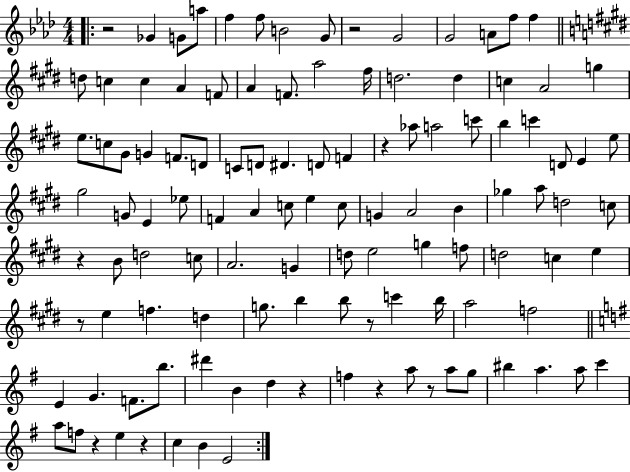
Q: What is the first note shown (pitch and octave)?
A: Gb4